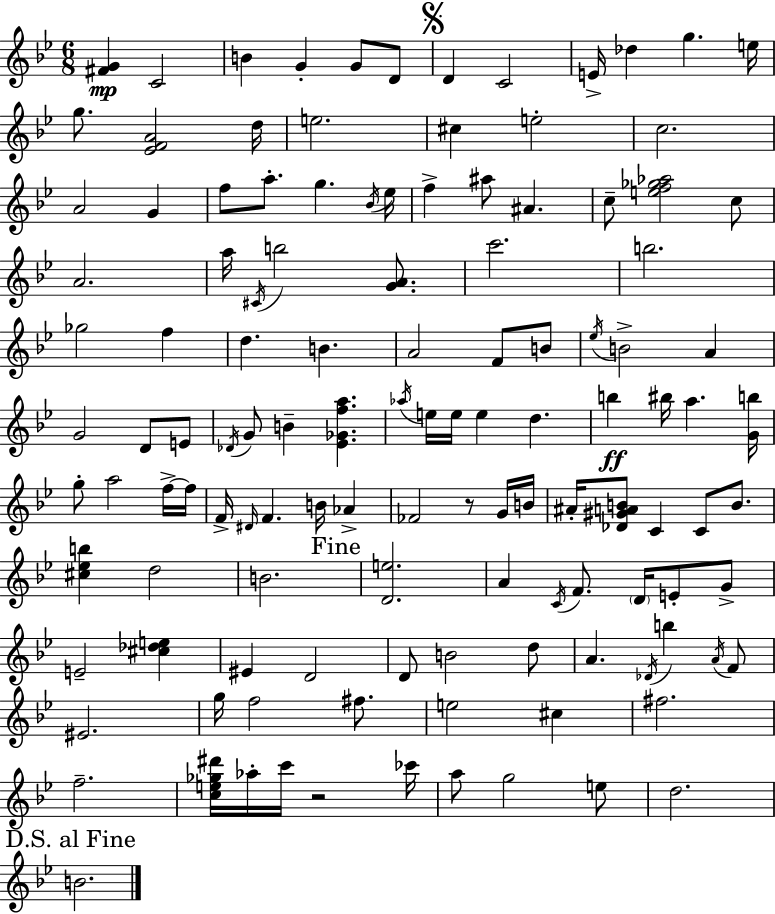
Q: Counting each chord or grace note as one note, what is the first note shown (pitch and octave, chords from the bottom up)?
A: [F#4,G4]